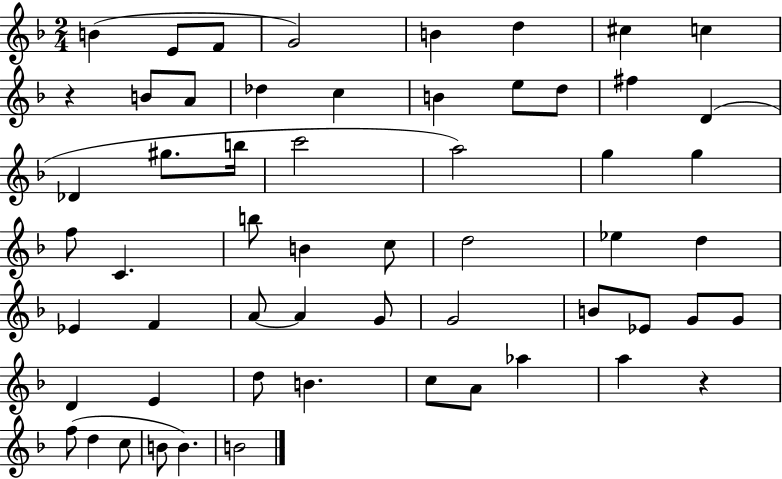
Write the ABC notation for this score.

X:1
T:
M:2/4
L:1/8
K:F
(=B2 E F | G4) | =B2 d2 | ^c2 =c2 |
z2 =B A | _d2 c2 | =B2 e d | ^f2 (D2 |
_D2 ^g3/2 =b/2 | c'4 | a4) | g2 g2 |
f C3 | =b =B2 c | d4 | _e2 d2 |
_E2 F2 | A- A2 G | G4 | =B _E G G |
D2 E2 | d =B3 | c A _a2 | a2 z2 |
(f d2 c | =B =B3) | =B4 |]